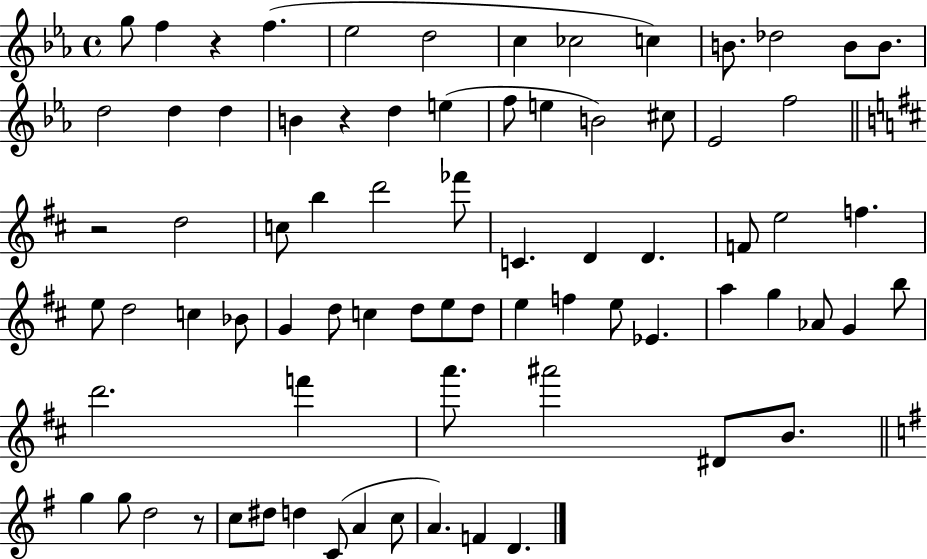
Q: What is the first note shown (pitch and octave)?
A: G5